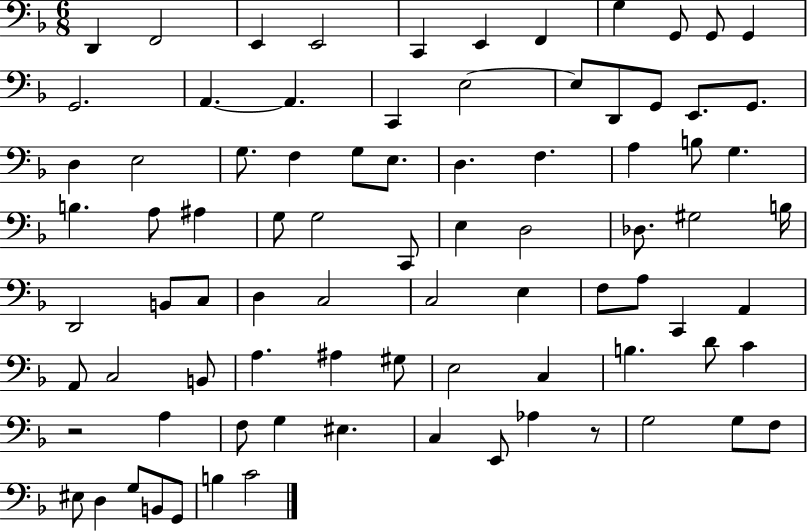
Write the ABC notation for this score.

X:1
T:
M:6/8
L:1/8
K:F clef=bass
D,,2 F,,4 | E,,2 E,,4 | C,,2 E,,2 F,,2 | G,2 G,, G,, G,,2 |
G,,6 | A,,3- A,,3 | C,,2 E,4- | E, D,, G,, E,,3/2 G,,3/2 |
D,2 E,4 | G,3/2 F,2 G, E,3/2 | D,3 F,3 | A,2 =B, G,3 |
=B,3 A, ^A,2 | G, G,4 C,, | E,2 D,4 | _D,3/2 ^G,4 =B,/2 |
D,,4 =B,, C, | D,2 C,4 | C,4 E,2 | F, A, C,,2 A,,2 |
A,, C,4 =B,, | A,3 ^A,2 ^G, | E,4 C,2 | =B,3 D C2 |
z4 A,2 | F, G,2 ^E,3 | C,2 E,, _A,2 z | G,4 G, F, |
^E, D,2 G, =B,, G,, | =B,2 C4 |]